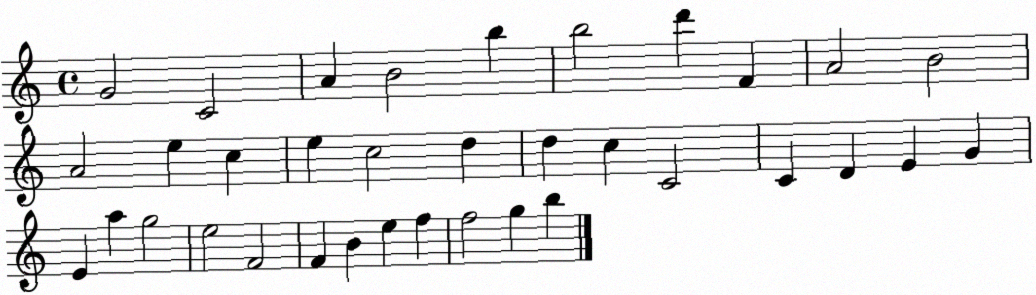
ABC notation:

X:1
T:
M:C
L:1/8
K:C
G4 C4 | A2 B4 b2 | b4 d'2 F2 | A4 B4 |
A4 e2 c2 | e2 c4 d2 | d2 c2 C4 | C2 D2 E2 G2 |
E2 a2 g4 | e4 F4 | F2 B2 e2 f2 | f4 g2 b2 |]